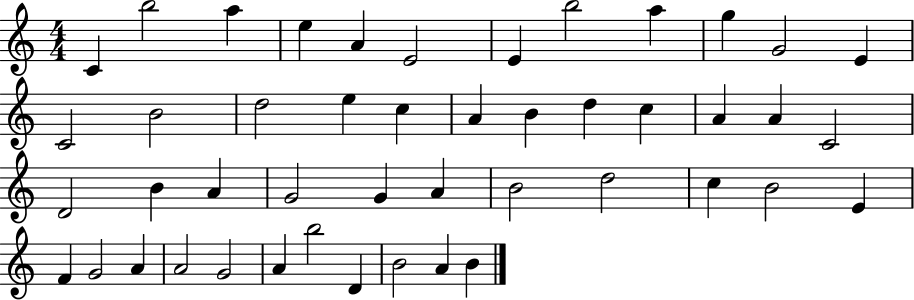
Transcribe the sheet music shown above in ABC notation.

X:1
T:
M:4/4
L:1/8
K:C
C2 b4 a2 | e2 A2 E4 | E2 b4 a2 | g2 G4 E2 |
C4 B4 | d4 e2 c2 | A2 B2 d2 c2 | A2 A2 C4 |
D4 B2 A2 | G4 G2 A2 | B4 d4 | c2 B4 E2 |
F2 G4 A2 | A4 G4 | A2 b4 D2 | B4 A2 B2 |]